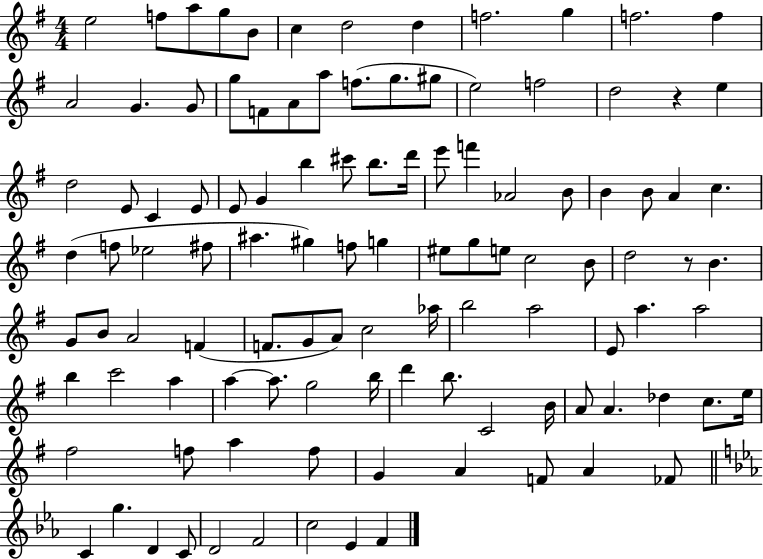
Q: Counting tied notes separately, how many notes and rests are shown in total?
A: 109